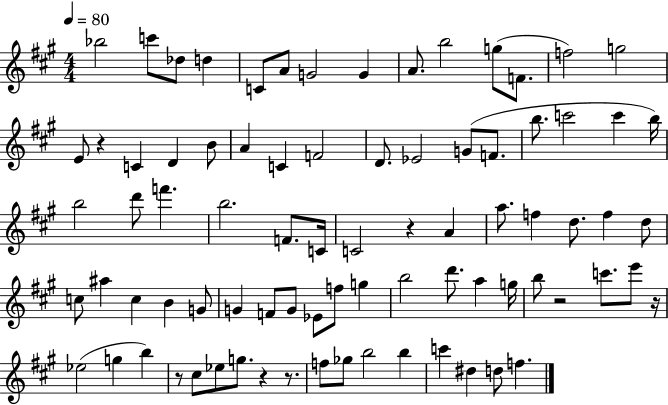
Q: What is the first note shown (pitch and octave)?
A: Bb5